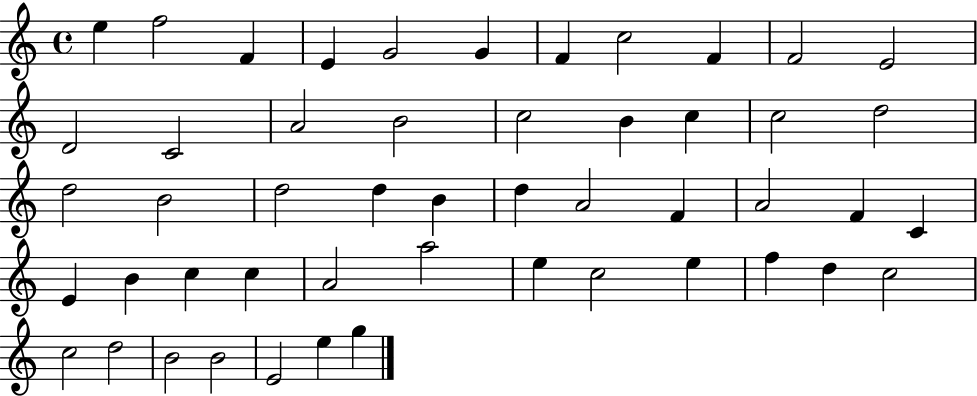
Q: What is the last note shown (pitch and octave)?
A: G5